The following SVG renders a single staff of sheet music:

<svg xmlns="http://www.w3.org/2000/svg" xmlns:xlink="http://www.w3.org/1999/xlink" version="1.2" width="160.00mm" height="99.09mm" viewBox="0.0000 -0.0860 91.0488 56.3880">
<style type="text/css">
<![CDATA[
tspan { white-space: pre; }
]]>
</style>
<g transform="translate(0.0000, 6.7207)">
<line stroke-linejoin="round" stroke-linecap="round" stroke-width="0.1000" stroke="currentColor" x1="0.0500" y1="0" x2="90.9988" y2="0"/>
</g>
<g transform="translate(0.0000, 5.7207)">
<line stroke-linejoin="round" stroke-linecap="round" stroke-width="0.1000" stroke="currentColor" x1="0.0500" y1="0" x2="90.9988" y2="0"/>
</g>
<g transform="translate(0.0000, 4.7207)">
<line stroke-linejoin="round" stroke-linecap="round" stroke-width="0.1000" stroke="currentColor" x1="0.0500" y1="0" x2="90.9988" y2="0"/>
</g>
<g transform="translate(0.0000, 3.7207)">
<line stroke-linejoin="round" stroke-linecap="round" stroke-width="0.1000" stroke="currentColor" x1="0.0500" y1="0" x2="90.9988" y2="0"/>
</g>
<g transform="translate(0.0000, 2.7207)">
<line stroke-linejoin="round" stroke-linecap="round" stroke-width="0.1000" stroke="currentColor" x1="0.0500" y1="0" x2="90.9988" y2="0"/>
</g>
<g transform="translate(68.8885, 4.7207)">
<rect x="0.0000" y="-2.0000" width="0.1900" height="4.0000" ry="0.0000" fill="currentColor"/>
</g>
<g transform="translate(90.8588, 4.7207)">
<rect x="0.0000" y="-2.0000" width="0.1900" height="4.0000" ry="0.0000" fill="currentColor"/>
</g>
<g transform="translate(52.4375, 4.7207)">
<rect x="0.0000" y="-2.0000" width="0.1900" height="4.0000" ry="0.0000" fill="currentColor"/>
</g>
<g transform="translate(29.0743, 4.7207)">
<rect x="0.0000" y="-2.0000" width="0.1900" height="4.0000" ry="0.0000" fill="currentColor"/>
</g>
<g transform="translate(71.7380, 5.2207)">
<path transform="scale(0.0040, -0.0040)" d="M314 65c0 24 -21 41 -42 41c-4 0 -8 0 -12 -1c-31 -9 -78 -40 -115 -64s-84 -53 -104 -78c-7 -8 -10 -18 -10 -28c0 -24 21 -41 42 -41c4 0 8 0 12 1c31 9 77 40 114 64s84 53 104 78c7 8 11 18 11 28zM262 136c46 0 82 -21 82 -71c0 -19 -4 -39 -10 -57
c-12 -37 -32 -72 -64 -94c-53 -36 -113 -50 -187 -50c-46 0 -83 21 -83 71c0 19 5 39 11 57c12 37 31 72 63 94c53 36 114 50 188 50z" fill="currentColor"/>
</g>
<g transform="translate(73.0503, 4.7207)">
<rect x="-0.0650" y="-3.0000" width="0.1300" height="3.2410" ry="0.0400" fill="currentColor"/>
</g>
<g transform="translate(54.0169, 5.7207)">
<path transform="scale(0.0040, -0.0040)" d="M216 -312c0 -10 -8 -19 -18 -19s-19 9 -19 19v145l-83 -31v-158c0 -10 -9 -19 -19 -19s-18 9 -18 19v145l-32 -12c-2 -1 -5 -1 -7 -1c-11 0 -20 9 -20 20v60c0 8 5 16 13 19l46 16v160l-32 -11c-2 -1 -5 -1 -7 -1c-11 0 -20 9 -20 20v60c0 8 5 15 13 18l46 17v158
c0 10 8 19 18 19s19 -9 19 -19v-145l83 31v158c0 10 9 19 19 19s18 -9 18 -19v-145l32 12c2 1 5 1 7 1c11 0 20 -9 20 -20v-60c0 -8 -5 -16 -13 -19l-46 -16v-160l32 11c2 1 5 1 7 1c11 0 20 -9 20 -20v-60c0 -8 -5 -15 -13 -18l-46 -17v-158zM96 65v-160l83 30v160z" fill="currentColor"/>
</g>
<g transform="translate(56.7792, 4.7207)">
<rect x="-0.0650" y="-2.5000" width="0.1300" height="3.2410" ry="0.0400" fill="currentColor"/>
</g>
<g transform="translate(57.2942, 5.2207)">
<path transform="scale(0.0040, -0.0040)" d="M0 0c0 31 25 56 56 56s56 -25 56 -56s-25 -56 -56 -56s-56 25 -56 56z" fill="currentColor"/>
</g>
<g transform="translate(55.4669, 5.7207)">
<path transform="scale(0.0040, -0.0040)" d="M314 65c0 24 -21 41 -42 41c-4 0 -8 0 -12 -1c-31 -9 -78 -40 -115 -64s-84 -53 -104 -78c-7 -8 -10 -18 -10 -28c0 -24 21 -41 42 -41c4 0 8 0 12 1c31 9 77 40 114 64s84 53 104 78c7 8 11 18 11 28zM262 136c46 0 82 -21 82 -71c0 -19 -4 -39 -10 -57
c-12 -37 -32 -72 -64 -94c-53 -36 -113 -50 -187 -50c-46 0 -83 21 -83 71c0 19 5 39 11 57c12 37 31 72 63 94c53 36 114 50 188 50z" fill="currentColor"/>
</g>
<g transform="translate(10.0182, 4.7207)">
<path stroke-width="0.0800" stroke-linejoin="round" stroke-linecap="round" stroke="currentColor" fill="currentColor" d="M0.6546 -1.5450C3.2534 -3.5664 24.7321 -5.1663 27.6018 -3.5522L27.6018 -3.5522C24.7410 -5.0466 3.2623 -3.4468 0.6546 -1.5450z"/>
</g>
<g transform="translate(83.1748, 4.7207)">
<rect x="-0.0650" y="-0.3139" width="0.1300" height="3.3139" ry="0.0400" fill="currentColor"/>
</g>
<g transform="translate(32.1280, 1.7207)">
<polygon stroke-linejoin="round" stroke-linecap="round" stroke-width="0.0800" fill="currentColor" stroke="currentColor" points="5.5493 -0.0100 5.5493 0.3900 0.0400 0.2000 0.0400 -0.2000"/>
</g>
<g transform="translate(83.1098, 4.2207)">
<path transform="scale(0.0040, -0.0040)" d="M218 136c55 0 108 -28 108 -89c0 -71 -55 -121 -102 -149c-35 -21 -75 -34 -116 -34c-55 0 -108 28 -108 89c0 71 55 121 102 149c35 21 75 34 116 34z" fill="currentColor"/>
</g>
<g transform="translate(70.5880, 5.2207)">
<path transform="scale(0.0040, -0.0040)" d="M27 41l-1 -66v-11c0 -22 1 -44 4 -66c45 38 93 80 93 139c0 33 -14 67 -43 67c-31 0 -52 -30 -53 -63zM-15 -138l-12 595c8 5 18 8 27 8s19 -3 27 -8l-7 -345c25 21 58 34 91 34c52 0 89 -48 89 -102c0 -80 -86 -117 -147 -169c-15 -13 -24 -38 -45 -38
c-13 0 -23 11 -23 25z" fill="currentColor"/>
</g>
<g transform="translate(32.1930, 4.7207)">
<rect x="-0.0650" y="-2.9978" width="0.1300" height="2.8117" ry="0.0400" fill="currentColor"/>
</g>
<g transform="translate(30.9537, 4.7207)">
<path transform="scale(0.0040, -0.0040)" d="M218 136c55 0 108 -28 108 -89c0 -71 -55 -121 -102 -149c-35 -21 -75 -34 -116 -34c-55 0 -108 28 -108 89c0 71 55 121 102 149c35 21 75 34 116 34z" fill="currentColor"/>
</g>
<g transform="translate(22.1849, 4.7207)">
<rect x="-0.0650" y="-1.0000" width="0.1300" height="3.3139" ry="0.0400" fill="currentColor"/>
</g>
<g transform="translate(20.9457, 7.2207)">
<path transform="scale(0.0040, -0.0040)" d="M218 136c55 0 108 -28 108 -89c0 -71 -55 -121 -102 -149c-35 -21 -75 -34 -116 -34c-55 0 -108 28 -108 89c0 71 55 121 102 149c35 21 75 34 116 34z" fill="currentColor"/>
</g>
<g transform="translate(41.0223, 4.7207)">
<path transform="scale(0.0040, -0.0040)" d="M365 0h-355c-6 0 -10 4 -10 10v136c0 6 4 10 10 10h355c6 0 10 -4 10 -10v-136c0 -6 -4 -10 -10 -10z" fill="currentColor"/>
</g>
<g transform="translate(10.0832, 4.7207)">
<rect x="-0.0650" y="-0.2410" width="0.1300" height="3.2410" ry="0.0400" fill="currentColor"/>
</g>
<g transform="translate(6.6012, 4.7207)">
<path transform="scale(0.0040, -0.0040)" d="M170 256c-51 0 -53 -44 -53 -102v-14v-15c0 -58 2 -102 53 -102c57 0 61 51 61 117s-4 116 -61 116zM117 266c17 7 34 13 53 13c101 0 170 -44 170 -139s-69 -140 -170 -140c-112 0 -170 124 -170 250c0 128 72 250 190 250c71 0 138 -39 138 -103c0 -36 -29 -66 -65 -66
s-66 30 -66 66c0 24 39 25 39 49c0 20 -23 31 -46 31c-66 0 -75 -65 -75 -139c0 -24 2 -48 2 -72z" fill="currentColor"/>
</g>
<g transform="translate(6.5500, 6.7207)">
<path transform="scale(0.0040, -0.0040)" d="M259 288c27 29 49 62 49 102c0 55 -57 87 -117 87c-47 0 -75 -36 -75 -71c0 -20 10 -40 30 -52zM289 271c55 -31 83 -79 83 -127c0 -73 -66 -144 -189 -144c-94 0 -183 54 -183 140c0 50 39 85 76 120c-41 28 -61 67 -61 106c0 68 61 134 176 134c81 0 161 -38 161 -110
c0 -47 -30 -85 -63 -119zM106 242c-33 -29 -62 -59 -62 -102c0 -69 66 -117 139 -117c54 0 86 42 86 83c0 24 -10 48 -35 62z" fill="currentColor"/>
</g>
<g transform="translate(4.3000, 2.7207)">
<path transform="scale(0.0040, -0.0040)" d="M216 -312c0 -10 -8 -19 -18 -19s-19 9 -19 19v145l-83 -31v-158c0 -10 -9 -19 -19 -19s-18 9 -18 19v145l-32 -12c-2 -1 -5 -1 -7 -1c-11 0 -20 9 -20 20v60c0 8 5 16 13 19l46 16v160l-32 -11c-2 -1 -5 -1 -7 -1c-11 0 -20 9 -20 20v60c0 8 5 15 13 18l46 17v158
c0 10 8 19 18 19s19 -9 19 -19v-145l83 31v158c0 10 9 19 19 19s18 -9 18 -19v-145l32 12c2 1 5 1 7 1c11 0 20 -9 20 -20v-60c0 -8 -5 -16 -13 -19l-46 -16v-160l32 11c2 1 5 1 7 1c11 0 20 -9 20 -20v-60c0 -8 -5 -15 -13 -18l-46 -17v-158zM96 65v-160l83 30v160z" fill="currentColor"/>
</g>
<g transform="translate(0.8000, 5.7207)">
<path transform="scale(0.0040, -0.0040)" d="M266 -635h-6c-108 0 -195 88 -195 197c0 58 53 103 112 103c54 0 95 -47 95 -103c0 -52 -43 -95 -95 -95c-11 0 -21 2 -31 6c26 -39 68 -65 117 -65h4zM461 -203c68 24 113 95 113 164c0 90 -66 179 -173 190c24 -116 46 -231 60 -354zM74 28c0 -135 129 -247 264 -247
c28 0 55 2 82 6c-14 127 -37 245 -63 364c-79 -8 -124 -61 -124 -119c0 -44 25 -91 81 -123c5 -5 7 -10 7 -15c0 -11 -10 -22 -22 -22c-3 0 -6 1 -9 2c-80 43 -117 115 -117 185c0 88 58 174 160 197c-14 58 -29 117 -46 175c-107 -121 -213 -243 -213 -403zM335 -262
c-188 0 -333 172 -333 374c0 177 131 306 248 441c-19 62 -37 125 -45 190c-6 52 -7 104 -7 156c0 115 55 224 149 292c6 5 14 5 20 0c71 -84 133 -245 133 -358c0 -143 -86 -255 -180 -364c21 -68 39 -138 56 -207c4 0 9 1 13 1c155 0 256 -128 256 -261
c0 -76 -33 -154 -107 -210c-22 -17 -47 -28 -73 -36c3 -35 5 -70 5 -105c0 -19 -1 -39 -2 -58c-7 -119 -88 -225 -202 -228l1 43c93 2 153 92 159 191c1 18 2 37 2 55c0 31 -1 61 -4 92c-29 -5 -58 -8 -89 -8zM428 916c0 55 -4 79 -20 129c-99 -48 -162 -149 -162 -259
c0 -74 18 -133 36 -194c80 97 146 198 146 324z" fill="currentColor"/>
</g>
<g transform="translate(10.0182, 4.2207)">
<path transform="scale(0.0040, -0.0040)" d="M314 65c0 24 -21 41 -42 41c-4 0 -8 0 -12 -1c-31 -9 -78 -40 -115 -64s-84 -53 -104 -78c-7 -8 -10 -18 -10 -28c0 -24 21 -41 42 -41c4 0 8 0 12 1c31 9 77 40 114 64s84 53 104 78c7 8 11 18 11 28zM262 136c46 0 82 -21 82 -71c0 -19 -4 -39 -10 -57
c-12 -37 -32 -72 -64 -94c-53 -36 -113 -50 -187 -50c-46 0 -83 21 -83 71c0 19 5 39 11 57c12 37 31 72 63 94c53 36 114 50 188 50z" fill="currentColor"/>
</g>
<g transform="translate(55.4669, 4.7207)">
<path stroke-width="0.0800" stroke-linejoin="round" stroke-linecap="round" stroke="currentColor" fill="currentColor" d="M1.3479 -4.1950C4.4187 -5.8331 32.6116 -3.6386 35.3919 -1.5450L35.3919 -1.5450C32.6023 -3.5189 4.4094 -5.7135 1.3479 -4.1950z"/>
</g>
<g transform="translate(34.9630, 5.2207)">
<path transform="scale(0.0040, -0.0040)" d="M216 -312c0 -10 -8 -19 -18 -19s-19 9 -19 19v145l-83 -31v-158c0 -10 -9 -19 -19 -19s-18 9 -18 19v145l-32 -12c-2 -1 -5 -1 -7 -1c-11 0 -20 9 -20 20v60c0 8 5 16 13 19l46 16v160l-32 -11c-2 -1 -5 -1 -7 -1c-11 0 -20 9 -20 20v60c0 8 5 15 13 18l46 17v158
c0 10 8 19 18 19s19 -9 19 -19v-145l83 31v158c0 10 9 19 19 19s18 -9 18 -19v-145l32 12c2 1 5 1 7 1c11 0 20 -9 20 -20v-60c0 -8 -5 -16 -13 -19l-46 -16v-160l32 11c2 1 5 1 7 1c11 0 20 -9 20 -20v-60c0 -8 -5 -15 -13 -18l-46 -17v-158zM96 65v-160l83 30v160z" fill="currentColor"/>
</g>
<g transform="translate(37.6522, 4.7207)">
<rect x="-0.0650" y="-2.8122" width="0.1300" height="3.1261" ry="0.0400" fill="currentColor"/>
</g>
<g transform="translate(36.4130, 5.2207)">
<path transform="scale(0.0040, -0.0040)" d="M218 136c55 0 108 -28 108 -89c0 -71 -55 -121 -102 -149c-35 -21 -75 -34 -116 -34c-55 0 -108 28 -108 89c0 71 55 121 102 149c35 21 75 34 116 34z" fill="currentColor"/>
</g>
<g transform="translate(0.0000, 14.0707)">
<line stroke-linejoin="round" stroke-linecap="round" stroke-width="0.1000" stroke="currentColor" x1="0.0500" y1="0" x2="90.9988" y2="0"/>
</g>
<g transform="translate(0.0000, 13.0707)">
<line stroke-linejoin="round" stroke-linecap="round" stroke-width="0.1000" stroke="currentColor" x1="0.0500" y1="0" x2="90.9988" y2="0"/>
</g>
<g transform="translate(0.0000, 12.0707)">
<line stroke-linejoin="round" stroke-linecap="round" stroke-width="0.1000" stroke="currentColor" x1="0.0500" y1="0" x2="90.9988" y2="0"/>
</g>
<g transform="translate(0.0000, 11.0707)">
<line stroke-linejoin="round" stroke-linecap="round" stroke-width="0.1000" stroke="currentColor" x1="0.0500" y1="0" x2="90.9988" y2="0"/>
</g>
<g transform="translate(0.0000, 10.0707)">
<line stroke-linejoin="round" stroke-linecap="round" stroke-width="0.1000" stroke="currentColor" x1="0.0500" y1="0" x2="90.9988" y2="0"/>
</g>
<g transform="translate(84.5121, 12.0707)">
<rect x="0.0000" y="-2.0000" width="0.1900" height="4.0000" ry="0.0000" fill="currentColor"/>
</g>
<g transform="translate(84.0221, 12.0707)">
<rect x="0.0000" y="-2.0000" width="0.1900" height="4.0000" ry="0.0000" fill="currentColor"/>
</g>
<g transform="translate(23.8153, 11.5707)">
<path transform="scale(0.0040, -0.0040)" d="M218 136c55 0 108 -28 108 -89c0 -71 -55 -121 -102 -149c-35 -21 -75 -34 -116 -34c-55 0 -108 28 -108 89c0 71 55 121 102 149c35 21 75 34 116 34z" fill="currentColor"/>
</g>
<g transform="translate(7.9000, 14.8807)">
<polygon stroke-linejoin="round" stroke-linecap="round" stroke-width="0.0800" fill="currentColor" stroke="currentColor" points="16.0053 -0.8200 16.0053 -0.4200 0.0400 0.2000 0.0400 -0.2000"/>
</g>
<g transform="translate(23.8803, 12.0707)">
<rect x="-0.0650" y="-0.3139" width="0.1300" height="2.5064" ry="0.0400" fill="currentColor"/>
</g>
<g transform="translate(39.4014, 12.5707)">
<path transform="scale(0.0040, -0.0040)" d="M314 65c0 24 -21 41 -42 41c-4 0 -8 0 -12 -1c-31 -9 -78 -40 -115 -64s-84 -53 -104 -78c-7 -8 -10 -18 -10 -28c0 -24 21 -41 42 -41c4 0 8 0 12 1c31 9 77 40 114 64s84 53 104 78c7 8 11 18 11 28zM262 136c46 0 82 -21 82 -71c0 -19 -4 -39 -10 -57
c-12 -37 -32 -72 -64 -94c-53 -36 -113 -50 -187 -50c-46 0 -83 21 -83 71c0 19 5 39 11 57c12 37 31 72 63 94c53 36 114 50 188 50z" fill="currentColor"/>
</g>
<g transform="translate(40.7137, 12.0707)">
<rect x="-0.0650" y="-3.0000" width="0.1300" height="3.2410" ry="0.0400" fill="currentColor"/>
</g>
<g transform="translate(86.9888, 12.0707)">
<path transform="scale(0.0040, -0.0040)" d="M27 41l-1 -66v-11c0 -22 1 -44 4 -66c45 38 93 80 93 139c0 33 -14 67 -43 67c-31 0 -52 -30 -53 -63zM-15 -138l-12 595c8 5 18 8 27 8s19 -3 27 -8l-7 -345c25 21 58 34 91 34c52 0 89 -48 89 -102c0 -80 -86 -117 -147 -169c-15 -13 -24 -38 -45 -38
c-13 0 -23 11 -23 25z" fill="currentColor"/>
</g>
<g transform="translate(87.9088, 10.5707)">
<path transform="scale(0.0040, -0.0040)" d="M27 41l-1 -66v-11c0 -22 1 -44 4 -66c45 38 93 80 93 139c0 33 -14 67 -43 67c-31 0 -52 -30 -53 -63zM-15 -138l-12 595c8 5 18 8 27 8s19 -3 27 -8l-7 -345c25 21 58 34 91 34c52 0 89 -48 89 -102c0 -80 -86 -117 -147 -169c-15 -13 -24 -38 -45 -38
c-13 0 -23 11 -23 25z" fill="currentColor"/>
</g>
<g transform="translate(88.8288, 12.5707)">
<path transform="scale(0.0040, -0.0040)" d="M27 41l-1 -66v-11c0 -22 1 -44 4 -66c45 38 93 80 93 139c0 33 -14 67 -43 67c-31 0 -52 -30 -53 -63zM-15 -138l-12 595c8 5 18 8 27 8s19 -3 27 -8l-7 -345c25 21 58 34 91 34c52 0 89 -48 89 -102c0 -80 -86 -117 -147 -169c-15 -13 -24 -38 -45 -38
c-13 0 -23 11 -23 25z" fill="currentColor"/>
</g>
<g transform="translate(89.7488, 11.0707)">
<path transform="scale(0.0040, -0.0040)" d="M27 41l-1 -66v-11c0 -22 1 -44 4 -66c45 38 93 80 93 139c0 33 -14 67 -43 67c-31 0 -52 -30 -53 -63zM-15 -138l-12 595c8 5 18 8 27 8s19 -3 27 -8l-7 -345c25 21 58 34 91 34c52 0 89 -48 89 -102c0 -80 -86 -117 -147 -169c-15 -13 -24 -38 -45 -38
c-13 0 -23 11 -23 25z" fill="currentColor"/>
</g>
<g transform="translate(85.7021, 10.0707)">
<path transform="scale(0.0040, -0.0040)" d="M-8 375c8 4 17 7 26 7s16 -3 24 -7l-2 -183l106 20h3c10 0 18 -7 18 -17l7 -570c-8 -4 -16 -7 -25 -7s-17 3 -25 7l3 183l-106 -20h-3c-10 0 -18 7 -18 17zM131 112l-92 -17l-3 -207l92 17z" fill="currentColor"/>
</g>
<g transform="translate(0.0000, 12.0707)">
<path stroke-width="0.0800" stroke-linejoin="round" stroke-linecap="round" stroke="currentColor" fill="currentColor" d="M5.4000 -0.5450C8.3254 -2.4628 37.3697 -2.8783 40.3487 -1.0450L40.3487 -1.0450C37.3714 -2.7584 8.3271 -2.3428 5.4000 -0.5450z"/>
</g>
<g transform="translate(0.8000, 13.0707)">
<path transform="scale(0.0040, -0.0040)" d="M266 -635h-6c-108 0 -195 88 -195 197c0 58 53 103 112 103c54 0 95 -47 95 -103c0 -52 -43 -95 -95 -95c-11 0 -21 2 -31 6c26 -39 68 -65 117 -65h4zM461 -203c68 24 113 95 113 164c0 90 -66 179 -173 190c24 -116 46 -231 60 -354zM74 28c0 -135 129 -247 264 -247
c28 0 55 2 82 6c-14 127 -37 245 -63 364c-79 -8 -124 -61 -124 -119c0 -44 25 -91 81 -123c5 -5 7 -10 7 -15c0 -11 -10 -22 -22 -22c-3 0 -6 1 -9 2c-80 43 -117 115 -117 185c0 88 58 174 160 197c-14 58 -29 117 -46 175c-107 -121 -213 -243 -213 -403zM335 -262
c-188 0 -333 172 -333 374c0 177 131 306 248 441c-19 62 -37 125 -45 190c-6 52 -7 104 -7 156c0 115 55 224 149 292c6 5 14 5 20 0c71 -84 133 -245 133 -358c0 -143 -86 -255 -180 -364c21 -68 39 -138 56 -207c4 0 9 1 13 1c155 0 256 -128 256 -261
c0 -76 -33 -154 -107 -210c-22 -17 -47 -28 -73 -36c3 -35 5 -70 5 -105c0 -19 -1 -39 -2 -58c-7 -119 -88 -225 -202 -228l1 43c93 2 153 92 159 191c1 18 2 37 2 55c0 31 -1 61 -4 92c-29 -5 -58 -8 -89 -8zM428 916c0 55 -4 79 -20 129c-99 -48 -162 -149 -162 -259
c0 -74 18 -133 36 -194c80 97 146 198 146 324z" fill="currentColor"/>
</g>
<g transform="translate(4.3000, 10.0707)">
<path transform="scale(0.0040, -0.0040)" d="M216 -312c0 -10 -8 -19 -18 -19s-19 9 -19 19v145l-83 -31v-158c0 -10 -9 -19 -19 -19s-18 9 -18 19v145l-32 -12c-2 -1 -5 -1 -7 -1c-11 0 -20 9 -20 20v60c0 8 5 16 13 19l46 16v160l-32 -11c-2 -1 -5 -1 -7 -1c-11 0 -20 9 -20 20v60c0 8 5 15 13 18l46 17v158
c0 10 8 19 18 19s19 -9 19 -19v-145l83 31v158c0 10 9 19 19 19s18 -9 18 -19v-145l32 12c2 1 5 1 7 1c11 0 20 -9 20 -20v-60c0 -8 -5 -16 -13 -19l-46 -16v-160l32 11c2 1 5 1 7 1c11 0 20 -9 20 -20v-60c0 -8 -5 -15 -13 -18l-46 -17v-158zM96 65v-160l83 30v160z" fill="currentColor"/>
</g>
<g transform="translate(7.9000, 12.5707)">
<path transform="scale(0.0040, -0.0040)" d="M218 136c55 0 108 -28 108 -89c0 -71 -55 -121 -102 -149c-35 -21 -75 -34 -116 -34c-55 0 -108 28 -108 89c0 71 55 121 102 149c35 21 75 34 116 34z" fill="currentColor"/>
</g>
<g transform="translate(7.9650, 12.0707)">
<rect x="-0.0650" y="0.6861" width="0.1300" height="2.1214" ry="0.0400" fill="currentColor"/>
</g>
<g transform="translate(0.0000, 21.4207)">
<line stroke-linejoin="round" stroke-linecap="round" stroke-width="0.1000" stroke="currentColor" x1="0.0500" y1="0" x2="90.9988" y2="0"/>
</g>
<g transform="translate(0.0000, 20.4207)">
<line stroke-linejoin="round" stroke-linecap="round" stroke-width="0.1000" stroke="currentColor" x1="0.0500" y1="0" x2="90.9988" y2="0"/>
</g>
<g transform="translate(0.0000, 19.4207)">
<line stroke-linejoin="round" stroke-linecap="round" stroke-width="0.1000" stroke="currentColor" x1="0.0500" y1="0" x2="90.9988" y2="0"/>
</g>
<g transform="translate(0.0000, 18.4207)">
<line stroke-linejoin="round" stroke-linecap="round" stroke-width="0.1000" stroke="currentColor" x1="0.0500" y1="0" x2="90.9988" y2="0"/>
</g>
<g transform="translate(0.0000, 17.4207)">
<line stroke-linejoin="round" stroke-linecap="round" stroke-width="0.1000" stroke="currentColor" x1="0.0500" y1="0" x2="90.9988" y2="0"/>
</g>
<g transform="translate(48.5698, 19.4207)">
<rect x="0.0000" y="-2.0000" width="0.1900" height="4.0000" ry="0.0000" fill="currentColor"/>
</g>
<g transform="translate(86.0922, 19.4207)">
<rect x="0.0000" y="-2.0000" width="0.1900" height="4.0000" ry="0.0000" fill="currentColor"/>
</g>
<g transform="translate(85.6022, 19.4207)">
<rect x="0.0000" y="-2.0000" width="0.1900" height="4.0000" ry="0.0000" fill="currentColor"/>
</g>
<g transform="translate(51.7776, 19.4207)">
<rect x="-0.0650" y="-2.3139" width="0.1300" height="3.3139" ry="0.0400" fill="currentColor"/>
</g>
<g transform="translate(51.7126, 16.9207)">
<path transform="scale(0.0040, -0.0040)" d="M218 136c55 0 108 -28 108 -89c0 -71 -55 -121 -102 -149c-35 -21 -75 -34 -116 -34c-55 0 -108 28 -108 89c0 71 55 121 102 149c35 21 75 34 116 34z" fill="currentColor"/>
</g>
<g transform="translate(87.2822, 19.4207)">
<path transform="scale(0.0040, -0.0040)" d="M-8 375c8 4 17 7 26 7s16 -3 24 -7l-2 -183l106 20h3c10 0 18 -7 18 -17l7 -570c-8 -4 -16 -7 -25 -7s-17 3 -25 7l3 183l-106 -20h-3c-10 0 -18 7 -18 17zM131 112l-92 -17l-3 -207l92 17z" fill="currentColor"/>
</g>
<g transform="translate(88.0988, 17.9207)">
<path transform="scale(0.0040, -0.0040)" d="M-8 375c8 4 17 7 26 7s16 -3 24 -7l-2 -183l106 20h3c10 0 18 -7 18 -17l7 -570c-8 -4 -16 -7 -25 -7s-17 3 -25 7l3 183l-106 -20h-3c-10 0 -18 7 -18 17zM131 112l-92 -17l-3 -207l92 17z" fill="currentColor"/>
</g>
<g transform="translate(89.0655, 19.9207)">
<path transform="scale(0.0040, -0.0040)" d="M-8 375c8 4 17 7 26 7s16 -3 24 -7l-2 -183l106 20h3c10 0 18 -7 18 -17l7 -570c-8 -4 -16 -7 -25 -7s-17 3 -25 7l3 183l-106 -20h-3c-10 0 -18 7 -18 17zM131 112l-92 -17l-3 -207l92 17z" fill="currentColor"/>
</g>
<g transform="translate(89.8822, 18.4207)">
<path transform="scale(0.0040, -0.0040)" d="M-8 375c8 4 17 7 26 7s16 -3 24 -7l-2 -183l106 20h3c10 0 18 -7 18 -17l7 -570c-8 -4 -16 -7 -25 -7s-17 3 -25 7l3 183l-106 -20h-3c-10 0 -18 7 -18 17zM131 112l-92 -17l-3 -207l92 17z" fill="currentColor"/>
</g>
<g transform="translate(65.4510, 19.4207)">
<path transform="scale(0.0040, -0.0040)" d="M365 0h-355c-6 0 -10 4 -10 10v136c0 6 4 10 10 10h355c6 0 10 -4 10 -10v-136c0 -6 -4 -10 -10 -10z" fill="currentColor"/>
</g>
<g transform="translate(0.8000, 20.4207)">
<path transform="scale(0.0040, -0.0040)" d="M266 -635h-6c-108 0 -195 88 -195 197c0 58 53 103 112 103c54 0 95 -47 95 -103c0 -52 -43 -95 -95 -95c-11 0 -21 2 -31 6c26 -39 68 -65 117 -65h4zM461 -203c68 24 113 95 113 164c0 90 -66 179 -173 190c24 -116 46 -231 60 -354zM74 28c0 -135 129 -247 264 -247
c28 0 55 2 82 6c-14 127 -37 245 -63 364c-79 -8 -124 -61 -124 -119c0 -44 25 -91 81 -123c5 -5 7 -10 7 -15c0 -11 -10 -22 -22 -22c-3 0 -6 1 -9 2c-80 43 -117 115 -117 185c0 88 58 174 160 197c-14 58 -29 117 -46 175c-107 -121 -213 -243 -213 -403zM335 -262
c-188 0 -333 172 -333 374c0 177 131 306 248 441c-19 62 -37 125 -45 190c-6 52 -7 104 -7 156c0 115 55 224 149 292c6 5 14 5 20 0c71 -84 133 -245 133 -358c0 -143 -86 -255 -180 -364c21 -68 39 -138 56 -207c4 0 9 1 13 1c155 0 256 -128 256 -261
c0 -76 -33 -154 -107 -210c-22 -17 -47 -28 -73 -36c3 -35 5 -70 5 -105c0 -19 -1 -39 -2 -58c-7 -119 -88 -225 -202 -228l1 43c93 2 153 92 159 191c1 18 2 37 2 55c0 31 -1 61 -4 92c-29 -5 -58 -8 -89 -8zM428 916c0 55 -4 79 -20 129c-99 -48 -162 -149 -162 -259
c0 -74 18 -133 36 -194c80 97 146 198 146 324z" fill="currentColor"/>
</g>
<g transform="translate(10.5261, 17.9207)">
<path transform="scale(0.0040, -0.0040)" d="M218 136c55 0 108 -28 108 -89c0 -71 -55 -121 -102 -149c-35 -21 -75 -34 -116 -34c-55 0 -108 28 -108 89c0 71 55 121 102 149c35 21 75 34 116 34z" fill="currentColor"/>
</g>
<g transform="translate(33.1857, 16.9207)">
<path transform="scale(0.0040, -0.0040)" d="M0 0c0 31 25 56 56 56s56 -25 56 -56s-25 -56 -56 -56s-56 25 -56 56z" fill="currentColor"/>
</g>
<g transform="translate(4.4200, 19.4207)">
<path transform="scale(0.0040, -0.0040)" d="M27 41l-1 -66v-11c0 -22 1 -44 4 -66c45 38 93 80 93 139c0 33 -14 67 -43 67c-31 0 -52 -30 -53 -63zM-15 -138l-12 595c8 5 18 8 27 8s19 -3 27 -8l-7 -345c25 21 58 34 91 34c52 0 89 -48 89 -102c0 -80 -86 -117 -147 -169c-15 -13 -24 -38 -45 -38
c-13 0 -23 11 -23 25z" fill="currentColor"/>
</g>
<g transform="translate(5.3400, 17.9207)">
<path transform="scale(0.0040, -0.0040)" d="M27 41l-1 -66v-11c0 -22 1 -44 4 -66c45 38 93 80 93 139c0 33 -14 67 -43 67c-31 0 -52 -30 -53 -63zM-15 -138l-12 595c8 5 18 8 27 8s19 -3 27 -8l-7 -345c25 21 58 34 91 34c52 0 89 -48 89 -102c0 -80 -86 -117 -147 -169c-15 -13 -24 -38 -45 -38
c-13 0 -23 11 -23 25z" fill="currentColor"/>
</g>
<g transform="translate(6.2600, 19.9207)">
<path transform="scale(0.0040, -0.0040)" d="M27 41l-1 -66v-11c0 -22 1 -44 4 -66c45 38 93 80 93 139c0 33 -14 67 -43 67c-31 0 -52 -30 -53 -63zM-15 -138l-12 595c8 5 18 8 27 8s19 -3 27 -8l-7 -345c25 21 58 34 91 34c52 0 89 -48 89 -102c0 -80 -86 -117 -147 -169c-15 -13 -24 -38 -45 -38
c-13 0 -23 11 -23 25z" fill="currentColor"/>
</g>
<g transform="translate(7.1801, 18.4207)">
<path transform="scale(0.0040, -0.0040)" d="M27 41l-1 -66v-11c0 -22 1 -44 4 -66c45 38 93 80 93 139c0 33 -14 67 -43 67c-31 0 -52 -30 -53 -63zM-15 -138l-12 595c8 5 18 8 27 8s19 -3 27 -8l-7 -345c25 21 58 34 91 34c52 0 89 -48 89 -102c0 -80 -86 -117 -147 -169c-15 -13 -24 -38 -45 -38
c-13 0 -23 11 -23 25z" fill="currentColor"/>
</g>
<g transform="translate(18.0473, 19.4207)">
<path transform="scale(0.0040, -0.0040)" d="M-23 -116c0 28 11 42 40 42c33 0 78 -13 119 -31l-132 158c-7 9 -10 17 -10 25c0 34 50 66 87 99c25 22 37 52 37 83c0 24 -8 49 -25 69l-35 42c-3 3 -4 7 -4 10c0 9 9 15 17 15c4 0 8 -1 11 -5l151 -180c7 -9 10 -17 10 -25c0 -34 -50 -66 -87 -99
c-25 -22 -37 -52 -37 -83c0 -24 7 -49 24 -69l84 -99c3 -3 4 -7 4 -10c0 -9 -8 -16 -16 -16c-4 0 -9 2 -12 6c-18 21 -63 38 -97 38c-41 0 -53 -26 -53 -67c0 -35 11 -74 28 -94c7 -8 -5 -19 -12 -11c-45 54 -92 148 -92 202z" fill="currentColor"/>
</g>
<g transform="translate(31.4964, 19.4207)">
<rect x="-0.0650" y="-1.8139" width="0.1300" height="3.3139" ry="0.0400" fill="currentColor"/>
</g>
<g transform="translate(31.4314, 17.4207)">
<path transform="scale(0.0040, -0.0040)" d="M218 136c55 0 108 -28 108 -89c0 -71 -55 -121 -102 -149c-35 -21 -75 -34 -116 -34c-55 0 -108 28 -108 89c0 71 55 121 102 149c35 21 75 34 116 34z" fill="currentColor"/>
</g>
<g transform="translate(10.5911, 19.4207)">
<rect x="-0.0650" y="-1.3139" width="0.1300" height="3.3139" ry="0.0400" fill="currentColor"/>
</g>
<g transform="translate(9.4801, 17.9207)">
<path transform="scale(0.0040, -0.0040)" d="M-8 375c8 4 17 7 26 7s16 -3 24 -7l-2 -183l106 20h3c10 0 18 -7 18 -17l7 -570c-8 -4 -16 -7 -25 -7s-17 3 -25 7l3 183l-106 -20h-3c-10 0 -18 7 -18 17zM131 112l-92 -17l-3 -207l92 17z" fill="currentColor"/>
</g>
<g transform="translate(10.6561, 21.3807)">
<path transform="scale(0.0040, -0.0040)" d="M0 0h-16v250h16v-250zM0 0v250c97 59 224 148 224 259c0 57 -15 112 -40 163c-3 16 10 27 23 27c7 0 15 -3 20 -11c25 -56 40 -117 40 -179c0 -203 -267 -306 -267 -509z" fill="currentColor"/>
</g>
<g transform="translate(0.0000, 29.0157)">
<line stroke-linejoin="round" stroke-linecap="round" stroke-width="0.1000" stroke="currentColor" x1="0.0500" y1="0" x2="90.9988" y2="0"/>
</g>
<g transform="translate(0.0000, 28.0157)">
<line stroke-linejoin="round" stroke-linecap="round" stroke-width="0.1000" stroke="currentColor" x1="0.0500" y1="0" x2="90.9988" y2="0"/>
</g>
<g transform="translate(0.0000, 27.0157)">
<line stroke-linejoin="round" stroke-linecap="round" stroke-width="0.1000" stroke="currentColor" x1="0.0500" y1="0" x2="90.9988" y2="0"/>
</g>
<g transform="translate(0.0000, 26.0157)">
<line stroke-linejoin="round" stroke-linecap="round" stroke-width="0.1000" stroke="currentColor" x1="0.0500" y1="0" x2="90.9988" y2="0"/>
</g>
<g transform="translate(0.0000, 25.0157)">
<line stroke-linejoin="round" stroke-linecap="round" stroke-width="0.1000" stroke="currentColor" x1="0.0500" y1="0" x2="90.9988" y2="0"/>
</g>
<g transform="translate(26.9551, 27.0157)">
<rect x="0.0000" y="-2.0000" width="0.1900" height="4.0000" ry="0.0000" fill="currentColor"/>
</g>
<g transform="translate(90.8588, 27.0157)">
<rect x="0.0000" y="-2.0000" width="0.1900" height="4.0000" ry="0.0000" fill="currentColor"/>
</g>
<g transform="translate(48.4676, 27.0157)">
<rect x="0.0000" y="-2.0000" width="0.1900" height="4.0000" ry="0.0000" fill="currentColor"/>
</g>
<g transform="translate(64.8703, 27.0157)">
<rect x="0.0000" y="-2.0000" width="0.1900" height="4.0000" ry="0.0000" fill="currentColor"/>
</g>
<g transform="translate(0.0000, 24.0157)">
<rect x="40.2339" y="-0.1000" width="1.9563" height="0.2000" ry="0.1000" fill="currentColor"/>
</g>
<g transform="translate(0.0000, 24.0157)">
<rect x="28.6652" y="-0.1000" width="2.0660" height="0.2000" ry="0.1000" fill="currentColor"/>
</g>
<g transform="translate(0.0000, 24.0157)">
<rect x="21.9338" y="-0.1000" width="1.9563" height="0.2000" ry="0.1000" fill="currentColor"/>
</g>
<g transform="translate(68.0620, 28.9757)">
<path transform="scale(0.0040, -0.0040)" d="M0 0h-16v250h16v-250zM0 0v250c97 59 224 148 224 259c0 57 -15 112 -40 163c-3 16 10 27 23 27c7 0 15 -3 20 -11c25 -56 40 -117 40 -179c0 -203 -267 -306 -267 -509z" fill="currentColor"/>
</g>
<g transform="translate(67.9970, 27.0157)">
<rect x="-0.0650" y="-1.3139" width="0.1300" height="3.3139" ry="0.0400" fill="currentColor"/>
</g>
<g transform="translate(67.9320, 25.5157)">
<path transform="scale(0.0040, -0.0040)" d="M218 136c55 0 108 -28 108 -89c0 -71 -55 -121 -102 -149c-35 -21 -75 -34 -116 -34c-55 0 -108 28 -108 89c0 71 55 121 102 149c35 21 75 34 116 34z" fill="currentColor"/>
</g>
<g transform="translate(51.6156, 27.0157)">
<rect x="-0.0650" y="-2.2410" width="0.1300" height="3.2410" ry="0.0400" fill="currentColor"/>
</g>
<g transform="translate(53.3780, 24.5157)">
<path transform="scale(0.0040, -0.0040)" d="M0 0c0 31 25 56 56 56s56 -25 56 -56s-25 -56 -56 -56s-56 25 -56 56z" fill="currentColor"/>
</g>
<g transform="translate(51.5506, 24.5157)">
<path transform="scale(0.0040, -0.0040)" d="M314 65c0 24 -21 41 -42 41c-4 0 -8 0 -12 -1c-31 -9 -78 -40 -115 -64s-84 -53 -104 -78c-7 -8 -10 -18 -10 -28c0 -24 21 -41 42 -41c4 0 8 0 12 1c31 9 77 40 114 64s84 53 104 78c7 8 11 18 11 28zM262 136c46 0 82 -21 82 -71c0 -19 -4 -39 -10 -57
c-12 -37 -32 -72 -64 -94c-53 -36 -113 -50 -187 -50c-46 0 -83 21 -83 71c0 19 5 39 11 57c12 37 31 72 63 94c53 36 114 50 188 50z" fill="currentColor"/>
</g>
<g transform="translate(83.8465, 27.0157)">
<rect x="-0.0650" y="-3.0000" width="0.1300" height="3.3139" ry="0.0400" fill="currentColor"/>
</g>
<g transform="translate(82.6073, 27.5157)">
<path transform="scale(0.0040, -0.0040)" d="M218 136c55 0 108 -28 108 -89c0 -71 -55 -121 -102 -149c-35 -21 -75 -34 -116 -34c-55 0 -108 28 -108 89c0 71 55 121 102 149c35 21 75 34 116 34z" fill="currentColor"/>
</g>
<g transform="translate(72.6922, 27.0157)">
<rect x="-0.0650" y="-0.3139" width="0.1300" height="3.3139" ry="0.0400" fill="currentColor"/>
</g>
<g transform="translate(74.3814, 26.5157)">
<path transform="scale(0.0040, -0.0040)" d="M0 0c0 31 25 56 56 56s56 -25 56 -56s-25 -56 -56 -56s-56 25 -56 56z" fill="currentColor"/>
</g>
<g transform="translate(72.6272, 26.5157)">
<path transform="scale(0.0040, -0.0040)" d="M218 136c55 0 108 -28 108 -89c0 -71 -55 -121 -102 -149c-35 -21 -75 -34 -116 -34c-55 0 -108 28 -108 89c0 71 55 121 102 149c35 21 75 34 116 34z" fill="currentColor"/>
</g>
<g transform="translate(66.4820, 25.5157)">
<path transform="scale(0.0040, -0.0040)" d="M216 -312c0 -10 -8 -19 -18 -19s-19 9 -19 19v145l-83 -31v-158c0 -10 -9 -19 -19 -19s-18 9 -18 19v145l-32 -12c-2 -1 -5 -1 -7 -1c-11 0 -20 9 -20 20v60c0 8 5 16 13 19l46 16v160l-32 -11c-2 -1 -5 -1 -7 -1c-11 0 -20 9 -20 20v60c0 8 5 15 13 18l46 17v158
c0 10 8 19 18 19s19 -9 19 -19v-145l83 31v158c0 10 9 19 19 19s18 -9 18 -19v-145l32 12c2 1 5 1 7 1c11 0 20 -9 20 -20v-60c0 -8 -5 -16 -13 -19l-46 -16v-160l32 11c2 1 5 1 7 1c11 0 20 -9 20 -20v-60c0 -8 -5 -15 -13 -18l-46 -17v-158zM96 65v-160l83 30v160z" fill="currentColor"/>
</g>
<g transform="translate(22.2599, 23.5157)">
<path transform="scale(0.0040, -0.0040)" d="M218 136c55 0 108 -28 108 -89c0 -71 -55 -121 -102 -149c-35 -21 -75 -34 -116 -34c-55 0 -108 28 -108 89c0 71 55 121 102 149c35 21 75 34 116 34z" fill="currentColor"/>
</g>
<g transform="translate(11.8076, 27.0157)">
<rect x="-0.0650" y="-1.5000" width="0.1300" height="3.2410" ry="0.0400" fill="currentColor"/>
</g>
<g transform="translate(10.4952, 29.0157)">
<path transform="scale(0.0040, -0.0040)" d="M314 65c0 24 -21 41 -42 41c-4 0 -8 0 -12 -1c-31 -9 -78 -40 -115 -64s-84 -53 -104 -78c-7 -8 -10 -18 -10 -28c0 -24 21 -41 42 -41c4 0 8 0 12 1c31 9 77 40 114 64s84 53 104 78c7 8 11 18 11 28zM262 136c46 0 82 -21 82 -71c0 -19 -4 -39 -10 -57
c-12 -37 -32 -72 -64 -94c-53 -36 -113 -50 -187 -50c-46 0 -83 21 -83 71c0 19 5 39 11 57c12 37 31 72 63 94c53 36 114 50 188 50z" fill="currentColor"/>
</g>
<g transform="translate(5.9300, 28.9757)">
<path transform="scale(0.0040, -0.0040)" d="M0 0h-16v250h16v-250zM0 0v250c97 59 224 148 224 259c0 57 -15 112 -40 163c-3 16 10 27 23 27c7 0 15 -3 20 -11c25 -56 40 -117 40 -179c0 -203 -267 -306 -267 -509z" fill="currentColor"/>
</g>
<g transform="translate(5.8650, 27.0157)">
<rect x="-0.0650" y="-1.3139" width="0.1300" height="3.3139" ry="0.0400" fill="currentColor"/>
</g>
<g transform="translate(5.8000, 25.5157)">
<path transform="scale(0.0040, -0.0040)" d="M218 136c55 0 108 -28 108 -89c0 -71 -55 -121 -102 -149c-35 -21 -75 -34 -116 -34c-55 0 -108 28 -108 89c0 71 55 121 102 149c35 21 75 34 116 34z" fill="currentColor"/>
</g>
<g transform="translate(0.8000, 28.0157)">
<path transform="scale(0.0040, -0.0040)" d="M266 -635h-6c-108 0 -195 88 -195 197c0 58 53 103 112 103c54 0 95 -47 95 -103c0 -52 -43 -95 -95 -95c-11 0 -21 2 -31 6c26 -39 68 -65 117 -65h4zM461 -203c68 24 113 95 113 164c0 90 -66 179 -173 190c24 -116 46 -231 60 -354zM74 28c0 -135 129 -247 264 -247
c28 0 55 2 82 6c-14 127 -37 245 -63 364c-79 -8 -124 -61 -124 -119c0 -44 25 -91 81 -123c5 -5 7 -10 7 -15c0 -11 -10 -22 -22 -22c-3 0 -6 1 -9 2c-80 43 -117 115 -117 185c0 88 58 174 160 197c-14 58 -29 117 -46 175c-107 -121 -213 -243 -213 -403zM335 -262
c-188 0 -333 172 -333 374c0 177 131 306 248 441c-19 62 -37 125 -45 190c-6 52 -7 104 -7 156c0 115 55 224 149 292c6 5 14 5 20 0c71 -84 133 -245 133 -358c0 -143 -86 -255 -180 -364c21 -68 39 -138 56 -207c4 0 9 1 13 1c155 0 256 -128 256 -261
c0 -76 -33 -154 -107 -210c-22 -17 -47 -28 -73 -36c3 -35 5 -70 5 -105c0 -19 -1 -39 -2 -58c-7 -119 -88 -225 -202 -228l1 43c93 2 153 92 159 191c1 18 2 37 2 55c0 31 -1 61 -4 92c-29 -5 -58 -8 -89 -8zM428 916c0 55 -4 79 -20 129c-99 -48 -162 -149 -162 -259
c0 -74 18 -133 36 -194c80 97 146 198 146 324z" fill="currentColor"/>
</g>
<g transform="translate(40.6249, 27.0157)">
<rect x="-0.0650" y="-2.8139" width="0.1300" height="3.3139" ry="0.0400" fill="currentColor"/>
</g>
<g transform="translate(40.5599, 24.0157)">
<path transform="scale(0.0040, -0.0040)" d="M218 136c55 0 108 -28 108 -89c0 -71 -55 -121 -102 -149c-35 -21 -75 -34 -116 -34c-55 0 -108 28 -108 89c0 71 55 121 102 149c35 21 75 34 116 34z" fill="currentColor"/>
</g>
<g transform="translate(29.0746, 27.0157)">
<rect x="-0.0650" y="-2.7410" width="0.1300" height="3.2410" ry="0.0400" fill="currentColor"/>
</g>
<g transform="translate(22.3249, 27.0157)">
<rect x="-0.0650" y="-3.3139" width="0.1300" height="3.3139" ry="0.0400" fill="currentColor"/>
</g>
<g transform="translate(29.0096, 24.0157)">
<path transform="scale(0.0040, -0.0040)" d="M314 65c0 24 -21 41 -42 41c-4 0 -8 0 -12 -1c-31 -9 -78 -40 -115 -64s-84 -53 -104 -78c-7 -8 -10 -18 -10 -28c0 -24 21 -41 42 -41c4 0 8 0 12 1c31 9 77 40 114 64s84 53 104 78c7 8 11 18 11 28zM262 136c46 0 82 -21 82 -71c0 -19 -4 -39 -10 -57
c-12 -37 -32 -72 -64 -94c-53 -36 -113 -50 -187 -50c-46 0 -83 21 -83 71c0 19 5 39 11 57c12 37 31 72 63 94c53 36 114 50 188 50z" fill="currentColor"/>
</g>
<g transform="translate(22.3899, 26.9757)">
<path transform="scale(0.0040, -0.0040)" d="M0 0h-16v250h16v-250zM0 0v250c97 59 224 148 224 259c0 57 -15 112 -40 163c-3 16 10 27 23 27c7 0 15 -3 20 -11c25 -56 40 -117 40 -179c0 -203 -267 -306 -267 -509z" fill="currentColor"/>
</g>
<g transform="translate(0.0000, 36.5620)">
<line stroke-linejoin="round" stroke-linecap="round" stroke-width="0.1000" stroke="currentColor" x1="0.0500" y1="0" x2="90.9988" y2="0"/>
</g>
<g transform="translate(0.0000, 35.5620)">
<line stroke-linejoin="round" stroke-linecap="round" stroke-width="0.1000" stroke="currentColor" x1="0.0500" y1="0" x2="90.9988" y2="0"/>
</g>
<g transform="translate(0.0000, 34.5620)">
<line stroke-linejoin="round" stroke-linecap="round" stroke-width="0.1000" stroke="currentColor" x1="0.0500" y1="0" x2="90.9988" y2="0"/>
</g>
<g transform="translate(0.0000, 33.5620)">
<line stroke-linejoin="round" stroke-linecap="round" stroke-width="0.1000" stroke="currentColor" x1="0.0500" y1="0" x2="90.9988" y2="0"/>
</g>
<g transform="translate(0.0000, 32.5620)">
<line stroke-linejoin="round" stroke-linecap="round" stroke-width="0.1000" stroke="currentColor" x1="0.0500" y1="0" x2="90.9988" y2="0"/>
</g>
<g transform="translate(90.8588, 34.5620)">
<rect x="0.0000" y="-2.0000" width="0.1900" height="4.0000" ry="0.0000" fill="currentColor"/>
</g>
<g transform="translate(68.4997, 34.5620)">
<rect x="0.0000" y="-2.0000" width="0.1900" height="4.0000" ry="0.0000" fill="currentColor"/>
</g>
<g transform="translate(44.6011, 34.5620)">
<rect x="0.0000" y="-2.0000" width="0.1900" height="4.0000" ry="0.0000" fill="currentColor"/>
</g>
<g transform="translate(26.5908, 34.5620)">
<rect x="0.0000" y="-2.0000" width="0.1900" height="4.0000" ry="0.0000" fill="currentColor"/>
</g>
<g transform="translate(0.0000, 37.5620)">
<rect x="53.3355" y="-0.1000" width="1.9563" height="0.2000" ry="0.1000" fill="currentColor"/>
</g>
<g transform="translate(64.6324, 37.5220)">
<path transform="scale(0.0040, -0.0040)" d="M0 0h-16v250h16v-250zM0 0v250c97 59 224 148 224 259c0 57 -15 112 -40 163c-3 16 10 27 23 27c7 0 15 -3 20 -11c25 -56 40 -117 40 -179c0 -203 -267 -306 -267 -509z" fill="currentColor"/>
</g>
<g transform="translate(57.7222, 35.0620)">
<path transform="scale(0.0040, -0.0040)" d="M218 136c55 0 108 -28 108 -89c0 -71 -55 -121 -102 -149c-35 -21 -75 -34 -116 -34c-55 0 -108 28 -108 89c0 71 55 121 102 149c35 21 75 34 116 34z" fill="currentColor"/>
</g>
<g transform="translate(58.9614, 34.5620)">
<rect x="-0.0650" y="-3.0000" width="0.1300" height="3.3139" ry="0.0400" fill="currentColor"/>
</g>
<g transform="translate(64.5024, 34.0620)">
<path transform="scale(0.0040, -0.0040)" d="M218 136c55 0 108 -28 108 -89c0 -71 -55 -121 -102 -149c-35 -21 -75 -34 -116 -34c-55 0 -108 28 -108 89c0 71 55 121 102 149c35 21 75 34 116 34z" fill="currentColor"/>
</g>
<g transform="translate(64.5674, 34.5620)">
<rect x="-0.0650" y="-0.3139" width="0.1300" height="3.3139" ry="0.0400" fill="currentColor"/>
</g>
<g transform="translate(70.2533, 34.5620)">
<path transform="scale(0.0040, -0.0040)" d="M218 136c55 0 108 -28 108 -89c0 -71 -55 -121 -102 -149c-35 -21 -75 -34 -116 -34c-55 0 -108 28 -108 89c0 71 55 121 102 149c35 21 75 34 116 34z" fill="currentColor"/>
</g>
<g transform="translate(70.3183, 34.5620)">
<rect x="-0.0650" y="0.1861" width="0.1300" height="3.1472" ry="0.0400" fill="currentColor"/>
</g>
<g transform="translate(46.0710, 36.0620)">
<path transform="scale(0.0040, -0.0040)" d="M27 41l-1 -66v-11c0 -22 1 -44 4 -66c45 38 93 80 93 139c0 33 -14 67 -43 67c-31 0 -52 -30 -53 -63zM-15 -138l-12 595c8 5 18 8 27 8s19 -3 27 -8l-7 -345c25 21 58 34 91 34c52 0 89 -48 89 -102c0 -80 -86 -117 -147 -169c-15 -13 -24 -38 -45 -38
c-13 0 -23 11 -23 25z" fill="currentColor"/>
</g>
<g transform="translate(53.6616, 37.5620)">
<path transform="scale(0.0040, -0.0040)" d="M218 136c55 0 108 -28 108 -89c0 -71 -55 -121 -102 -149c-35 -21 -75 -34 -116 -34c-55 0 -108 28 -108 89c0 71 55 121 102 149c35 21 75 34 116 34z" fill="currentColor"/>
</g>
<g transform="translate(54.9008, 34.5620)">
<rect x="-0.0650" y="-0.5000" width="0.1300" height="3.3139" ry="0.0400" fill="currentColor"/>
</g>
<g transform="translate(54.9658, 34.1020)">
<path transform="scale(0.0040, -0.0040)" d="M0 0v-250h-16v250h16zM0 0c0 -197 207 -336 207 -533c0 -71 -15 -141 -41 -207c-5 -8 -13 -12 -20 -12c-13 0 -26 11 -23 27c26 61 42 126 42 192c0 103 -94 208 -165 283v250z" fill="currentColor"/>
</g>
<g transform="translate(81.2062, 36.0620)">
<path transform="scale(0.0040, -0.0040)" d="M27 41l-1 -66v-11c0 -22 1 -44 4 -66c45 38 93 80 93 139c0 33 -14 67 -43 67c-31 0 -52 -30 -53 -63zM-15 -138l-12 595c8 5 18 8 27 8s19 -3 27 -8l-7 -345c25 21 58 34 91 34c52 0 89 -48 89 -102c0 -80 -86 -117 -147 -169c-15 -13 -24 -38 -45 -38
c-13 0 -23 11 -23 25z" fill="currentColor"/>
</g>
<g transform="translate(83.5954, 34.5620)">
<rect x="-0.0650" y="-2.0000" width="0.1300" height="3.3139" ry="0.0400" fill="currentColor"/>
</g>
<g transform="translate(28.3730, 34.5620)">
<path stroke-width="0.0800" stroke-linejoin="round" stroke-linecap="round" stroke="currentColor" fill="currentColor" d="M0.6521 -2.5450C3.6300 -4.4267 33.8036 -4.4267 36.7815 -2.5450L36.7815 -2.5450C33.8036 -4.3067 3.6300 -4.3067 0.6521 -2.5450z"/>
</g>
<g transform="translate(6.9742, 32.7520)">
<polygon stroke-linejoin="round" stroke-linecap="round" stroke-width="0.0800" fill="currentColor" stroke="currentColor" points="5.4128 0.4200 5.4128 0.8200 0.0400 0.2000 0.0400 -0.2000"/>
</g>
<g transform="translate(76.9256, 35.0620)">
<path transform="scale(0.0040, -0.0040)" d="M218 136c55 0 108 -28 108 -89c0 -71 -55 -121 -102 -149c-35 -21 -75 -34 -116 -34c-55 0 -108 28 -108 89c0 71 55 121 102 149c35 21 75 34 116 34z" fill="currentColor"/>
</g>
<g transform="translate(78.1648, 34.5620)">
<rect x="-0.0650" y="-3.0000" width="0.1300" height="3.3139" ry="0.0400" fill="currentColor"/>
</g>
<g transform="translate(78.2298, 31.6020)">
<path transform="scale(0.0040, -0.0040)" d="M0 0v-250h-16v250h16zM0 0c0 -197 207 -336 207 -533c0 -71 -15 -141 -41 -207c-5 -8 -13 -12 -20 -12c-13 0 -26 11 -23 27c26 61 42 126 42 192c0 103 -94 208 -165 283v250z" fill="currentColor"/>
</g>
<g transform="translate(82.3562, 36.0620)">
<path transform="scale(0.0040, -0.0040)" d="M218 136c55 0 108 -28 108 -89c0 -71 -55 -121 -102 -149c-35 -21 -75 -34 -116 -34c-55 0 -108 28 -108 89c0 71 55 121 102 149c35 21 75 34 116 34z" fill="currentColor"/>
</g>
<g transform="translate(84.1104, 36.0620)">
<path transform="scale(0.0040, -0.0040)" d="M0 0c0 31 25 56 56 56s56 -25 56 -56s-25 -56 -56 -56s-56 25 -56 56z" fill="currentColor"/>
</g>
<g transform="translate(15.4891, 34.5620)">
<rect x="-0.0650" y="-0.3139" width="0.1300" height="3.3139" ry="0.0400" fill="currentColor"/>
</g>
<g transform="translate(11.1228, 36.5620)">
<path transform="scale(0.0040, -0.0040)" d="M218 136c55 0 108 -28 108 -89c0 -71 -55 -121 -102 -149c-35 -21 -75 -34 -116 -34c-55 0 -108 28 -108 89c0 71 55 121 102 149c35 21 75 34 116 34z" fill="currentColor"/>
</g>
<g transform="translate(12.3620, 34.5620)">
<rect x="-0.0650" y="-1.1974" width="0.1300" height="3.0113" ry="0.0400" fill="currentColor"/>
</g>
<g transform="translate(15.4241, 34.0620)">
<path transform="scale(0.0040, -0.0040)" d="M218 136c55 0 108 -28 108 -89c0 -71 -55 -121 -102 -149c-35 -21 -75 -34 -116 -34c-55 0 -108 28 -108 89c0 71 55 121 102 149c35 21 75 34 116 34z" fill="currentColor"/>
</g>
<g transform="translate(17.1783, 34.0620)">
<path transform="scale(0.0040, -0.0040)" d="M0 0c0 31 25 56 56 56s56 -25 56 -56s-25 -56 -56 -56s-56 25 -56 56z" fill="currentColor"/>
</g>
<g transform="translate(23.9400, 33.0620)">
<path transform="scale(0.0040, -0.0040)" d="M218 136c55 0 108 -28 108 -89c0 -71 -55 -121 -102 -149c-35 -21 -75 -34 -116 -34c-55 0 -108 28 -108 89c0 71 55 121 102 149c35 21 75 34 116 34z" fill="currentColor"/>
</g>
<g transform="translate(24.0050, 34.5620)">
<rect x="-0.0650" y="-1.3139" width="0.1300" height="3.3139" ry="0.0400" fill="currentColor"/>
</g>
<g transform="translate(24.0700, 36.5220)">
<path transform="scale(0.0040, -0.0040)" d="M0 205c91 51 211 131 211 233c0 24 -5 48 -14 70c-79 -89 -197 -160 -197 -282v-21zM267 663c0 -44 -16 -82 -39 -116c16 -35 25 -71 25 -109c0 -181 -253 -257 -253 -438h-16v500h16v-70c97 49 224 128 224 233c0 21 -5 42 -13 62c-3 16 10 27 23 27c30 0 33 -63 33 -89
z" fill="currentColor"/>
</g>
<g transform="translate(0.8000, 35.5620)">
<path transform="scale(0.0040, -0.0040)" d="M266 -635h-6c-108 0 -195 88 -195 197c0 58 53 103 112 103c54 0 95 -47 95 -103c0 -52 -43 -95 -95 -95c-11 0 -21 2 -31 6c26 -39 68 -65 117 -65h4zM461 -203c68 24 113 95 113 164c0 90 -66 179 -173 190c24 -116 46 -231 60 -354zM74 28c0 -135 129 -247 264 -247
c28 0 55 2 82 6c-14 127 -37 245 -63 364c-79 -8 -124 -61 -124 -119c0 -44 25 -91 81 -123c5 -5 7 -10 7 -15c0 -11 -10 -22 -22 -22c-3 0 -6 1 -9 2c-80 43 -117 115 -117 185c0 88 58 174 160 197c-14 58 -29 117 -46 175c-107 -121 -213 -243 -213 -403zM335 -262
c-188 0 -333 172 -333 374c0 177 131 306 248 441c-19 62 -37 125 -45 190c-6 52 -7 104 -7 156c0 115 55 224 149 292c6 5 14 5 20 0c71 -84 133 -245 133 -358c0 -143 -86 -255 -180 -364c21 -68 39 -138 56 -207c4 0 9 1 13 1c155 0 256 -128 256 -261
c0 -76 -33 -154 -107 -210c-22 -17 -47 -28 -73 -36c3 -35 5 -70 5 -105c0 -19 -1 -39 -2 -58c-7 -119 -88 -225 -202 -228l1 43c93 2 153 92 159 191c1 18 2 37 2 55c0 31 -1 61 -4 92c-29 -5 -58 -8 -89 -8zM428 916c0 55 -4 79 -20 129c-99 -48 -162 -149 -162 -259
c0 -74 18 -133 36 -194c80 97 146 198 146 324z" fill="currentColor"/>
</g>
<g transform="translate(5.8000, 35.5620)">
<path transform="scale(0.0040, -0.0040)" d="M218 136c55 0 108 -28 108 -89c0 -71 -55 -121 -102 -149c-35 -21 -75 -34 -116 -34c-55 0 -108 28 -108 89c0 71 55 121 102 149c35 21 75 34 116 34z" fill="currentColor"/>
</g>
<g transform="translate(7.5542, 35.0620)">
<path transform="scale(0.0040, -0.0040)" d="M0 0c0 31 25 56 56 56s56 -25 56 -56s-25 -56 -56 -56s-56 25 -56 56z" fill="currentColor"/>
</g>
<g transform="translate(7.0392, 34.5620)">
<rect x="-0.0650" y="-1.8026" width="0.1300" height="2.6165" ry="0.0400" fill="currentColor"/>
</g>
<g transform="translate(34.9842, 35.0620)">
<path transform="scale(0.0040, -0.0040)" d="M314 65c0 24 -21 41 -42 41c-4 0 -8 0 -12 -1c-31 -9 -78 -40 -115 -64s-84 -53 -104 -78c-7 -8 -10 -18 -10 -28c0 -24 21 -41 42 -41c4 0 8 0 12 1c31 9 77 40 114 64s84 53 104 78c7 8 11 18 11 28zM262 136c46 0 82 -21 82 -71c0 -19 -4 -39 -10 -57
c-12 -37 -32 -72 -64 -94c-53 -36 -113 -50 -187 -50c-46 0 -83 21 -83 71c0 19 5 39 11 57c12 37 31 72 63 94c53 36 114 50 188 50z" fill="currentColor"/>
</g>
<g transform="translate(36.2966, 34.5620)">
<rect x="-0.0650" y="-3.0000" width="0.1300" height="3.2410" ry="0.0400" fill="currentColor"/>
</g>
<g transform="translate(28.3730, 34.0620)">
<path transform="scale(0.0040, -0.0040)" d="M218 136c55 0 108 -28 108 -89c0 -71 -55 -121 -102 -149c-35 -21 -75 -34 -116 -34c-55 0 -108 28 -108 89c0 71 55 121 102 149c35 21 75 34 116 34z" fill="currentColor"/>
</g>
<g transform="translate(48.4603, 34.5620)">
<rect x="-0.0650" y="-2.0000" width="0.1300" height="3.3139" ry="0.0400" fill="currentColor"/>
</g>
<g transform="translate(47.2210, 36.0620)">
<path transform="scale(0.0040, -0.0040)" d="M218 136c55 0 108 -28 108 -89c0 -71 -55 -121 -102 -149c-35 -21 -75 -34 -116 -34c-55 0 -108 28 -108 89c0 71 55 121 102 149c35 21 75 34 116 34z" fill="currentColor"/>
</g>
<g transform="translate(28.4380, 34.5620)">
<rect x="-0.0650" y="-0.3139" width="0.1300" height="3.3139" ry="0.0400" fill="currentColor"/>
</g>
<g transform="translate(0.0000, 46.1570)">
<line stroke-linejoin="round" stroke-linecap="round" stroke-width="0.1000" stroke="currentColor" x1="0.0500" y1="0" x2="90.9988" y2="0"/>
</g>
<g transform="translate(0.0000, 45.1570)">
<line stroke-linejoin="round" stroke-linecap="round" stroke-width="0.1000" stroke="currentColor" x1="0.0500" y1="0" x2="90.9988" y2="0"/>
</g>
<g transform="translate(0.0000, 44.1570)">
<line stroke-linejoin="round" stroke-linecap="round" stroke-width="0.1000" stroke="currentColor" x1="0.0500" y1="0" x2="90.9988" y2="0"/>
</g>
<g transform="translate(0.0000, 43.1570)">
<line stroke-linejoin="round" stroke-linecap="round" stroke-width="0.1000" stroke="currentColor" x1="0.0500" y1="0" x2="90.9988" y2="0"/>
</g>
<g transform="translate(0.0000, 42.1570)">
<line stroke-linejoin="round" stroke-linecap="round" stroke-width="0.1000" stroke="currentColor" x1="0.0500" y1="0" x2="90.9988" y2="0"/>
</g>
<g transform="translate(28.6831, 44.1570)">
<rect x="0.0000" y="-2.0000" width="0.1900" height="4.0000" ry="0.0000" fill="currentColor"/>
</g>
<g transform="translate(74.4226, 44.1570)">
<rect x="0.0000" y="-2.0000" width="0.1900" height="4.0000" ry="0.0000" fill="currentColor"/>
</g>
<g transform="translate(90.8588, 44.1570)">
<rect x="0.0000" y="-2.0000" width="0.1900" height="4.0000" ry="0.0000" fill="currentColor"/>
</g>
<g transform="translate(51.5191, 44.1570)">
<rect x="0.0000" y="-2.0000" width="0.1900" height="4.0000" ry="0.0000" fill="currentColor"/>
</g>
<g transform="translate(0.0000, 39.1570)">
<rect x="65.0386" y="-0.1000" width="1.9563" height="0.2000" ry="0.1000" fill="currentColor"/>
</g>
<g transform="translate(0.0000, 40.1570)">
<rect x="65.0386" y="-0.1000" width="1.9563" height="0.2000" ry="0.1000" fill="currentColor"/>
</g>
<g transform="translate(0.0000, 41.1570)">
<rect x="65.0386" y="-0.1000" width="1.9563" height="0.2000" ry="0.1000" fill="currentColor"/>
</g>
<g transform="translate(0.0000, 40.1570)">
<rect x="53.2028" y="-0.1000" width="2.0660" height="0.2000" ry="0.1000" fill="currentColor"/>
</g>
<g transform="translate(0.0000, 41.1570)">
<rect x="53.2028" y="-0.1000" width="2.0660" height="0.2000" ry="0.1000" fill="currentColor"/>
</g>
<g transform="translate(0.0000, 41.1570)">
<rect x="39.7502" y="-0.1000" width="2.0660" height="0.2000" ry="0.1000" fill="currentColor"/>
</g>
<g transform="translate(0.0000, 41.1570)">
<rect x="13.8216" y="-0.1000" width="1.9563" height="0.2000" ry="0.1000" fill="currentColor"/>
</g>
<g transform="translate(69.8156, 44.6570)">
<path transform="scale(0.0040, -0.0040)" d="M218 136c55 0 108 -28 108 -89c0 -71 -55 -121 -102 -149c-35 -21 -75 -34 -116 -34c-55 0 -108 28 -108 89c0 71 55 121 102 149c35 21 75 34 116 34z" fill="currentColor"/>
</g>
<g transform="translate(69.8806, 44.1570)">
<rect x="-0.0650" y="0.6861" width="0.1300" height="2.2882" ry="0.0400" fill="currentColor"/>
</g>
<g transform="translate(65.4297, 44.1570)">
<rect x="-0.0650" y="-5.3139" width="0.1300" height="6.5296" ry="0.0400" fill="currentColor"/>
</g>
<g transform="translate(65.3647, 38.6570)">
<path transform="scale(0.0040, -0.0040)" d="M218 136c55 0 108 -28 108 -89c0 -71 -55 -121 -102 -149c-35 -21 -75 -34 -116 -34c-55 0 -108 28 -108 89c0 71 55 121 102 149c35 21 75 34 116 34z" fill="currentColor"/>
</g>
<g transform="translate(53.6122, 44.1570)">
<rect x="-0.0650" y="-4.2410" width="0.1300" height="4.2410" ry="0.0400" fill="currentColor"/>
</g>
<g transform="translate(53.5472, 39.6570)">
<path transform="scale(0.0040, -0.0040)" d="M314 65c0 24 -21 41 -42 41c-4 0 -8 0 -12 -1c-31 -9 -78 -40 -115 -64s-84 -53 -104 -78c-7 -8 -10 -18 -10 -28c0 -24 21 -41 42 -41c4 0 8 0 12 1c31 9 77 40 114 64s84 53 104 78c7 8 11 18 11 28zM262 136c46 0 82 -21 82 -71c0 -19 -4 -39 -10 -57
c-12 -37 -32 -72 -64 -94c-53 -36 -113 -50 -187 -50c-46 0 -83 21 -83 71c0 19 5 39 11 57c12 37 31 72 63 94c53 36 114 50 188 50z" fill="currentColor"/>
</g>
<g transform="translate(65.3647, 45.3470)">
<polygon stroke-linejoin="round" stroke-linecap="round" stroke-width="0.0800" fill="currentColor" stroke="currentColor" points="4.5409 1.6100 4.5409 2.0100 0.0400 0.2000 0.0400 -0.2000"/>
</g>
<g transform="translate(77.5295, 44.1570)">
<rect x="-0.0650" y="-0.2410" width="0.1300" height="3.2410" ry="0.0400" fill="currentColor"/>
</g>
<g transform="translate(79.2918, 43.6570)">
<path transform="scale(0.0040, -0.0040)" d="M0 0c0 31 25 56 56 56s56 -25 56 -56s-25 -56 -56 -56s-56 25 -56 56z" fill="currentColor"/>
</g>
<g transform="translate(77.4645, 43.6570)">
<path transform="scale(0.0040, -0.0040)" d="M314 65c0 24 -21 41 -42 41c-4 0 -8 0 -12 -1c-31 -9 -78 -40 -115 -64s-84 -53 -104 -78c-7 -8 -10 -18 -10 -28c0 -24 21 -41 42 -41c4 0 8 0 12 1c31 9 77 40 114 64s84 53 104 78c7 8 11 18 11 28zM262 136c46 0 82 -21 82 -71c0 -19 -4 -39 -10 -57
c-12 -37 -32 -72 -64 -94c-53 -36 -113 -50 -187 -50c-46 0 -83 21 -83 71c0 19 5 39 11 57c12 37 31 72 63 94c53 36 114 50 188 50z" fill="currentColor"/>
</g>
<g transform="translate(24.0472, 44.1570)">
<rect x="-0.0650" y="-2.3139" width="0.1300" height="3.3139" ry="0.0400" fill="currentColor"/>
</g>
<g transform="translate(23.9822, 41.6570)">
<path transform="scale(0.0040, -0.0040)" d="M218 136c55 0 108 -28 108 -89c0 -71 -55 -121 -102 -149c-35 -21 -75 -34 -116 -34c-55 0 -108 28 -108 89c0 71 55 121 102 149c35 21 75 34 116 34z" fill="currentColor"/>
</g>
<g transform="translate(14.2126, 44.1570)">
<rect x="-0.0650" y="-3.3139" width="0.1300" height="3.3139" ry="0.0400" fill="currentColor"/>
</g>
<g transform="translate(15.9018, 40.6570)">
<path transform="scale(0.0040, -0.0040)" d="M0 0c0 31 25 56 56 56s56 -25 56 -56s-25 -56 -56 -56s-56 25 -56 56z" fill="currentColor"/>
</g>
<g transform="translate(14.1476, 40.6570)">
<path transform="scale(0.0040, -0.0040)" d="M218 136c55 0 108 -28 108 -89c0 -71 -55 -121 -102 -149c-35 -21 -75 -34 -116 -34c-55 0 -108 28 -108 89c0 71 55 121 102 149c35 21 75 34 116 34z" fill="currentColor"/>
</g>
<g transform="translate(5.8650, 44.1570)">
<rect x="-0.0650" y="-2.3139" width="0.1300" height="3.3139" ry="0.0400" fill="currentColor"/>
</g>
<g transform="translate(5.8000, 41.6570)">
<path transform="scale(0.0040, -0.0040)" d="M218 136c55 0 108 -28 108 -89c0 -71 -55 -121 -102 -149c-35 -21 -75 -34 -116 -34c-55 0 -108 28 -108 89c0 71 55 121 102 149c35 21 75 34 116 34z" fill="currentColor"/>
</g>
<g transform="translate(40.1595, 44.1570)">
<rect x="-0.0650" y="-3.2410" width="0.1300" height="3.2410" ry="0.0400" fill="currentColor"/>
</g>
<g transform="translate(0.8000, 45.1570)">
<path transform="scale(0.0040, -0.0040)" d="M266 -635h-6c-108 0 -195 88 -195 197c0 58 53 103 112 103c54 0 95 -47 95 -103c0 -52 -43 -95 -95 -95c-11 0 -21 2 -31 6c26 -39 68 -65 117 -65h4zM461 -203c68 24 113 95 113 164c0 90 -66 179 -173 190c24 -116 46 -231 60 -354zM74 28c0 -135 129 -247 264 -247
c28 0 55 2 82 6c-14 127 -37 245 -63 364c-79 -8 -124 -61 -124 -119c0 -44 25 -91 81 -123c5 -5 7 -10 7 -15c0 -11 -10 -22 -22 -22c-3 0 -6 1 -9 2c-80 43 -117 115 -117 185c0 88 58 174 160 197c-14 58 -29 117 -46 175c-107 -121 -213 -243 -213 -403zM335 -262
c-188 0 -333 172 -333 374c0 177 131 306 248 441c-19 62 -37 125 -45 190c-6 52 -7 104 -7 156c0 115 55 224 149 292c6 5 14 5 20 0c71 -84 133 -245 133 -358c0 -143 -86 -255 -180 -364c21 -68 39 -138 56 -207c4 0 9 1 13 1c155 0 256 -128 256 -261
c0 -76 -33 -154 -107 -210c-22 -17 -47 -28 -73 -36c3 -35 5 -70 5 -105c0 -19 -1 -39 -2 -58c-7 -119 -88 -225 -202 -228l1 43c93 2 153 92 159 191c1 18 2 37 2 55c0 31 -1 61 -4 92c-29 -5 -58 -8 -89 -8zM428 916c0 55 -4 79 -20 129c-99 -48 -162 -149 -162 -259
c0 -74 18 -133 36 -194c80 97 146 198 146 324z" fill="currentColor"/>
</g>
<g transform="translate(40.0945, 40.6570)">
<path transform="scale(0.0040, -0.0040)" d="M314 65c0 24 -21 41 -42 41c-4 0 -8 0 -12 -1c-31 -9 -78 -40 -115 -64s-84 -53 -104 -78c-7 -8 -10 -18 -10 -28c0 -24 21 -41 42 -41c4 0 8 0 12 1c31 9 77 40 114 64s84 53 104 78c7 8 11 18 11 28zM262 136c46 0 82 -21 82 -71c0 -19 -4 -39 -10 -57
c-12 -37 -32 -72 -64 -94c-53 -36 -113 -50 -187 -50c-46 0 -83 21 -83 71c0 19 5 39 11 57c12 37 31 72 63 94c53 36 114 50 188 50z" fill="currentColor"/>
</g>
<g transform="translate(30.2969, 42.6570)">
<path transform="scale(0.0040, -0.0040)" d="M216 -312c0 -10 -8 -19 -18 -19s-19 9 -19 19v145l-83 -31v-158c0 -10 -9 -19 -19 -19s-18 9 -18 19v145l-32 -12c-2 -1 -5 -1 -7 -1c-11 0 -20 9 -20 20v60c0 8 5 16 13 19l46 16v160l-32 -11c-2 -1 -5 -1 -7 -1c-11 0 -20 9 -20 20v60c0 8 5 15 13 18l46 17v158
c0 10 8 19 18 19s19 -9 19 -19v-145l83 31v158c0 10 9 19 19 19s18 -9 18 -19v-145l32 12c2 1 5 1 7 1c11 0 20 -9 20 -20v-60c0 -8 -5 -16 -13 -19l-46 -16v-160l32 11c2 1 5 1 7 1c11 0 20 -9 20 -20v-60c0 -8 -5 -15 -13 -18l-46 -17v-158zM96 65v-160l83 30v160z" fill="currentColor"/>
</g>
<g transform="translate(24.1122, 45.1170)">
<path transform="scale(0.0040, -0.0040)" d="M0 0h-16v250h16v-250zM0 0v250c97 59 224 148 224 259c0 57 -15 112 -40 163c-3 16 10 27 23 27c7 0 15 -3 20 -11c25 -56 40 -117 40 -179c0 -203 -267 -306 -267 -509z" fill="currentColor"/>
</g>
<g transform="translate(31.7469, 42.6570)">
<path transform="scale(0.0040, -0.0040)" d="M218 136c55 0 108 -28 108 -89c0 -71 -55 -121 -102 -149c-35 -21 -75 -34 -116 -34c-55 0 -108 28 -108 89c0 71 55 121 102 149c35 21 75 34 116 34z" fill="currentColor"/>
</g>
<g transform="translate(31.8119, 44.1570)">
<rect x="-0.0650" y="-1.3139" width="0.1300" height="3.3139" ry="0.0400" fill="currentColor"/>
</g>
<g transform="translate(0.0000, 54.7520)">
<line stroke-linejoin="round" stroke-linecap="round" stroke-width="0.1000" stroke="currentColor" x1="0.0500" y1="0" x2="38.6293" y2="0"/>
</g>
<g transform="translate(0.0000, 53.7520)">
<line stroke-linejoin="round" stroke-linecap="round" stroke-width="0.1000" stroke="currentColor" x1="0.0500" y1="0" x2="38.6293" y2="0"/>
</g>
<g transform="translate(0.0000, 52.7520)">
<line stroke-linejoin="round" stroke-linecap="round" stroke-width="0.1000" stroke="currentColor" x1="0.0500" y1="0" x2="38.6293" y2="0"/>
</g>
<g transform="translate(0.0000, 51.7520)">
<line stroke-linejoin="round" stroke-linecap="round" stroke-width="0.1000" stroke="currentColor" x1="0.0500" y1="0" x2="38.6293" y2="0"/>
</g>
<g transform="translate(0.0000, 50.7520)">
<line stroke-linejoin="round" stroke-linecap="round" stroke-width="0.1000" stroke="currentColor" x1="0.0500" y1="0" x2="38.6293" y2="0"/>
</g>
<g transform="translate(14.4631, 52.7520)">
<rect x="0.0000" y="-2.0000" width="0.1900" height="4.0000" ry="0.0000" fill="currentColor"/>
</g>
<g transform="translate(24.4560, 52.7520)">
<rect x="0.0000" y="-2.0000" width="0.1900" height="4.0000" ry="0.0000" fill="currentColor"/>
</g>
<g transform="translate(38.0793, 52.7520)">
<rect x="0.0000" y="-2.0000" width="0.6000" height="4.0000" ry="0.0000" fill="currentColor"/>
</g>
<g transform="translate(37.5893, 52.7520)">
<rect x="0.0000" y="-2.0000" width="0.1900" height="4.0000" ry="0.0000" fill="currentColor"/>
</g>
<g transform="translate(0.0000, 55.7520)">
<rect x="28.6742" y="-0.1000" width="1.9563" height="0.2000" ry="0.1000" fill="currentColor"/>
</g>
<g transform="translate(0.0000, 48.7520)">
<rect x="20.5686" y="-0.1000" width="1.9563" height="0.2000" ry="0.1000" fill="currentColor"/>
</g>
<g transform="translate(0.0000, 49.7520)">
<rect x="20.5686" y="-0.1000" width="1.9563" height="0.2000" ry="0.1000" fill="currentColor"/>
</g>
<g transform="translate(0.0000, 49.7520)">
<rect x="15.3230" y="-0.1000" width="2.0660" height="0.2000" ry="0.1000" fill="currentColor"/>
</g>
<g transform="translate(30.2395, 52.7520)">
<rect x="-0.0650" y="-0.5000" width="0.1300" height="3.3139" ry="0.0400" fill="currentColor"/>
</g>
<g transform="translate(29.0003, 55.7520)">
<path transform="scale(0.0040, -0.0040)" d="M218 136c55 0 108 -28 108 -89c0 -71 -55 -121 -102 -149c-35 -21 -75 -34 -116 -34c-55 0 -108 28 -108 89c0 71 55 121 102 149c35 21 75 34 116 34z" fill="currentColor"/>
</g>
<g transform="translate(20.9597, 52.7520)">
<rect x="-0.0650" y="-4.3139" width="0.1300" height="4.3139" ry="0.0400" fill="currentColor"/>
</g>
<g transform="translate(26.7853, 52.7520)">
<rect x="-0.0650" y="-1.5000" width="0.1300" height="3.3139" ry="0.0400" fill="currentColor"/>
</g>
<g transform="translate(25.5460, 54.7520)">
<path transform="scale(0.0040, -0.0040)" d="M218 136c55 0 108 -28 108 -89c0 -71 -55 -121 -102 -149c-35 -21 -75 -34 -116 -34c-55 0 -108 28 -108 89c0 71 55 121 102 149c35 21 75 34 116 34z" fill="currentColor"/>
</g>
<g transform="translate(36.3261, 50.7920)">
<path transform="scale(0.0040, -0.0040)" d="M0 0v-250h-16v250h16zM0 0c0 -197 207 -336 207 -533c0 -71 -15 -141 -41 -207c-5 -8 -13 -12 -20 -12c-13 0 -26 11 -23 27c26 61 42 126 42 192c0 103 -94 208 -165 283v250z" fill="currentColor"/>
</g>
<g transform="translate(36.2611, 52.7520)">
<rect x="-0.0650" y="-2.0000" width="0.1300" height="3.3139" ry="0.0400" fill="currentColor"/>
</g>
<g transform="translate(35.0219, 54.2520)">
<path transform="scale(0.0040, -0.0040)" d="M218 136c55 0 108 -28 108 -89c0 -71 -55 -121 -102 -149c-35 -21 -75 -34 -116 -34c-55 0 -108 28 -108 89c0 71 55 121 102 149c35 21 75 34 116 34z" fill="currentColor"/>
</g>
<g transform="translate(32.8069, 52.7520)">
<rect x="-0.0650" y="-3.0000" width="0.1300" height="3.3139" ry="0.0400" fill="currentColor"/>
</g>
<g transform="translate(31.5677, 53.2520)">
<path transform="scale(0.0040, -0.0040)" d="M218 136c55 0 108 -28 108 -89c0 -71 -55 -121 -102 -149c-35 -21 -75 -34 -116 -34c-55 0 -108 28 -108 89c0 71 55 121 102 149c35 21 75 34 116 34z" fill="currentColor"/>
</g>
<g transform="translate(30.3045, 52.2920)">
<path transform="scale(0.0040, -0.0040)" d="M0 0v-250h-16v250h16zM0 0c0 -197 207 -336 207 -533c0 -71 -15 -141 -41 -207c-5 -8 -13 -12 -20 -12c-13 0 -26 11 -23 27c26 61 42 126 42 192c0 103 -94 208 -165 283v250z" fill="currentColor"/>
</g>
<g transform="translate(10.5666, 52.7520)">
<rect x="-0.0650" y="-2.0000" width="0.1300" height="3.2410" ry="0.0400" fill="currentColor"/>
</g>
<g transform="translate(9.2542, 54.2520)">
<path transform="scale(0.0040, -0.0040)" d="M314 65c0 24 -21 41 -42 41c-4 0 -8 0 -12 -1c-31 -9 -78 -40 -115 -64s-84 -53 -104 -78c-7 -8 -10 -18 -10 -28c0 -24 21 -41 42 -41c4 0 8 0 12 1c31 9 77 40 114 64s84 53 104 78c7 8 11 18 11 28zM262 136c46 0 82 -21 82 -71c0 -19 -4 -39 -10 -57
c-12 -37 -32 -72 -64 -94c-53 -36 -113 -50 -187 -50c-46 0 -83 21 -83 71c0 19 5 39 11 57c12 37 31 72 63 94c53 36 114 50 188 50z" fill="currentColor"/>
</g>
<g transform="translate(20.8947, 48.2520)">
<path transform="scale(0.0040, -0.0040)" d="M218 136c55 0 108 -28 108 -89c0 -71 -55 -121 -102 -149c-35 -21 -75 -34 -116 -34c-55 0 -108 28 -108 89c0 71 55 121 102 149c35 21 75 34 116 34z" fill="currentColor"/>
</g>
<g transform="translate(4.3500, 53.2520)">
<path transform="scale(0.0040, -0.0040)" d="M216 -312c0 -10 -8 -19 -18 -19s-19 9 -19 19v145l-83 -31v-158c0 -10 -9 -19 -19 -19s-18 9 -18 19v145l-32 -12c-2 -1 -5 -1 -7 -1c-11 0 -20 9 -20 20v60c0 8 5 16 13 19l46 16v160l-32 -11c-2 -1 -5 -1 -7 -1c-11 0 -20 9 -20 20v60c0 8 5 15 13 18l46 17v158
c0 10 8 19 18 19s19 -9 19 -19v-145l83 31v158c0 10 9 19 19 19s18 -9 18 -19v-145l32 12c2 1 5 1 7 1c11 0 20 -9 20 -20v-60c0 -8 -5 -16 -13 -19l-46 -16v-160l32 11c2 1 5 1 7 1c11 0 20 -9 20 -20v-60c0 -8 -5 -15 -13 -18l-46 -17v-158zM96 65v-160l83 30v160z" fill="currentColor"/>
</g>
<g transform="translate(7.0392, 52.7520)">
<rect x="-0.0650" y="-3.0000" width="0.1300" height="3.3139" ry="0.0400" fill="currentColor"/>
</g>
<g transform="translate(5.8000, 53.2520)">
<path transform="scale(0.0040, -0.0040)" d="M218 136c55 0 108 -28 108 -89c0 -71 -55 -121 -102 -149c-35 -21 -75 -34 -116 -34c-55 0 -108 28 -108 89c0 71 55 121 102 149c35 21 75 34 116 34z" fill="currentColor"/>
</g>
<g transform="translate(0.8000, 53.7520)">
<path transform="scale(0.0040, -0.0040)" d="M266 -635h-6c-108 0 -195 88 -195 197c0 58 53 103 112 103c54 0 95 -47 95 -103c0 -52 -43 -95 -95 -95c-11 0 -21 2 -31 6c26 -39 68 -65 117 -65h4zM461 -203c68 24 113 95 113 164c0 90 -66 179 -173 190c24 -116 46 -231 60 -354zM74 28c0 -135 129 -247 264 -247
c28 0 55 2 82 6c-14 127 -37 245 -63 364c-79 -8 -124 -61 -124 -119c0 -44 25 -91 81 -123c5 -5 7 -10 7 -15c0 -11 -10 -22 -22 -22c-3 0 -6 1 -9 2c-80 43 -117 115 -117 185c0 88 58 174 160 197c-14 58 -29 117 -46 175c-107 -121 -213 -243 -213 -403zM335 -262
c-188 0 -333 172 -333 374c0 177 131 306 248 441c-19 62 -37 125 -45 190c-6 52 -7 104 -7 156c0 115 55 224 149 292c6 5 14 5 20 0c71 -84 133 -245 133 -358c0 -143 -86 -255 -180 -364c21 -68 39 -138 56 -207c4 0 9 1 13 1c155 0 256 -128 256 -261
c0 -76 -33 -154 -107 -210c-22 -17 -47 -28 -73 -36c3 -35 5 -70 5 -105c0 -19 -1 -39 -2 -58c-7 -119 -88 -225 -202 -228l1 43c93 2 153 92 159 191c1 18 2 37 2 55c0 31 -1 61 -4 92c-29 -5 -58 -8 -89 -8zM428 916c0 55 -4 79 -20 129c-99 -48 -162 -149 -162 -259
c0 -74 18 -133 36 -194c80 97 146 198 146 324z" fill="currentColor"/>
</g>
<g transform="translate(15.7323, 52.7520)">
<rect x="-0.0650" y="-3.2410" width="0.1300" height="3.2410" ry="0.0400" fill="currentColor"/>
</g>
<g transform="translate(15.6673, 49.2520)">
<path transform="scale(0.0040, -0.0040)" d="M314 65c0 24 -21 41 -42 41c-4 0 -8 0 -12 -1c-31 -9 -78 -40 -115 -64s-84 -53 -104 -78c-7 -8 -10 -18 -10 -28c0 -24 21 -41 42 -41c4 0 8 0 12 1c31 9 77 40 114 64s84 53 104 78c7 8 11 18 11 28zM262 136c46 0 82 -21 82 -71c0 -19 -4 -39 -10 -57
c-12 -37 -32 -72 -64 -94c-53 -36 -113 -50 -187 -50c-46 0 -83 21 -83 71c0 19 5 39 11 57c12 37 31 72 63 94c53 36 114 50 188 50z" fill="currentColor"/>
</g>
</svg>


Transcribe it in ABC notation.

X:1
T:
M:6/8
L:1/8
K:G
(c4 D2 | B ^A) z4 | (^G6 | _A4 c2 |
A c A4) ||
K:Ab
=e z2 f3 | g2 z4 ||
K:C
e E4 b | a4 a2 | g6 | ^e c3 A2 |
G3/2 E c3 e/2 | (c2 A4 | _F2 C A2 c) | B2 A _F3 |
g2 b3 g | ^e2 b4 | d'4 f' A | c6 |
^A2 F4 | b4 d'2 | E2 C A2 F |]